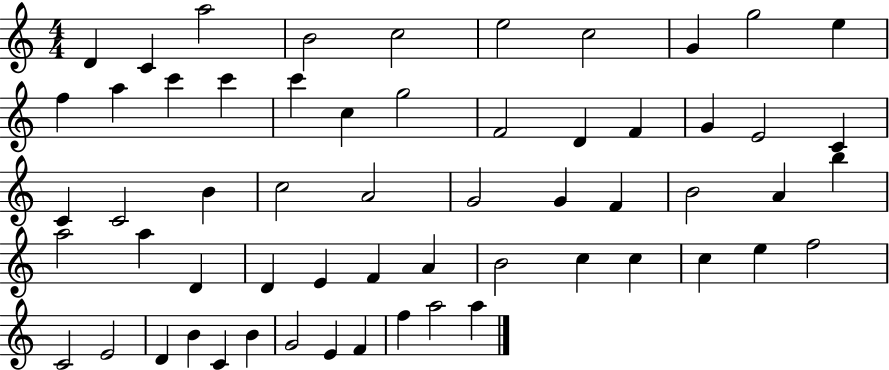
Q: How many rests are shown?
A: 0